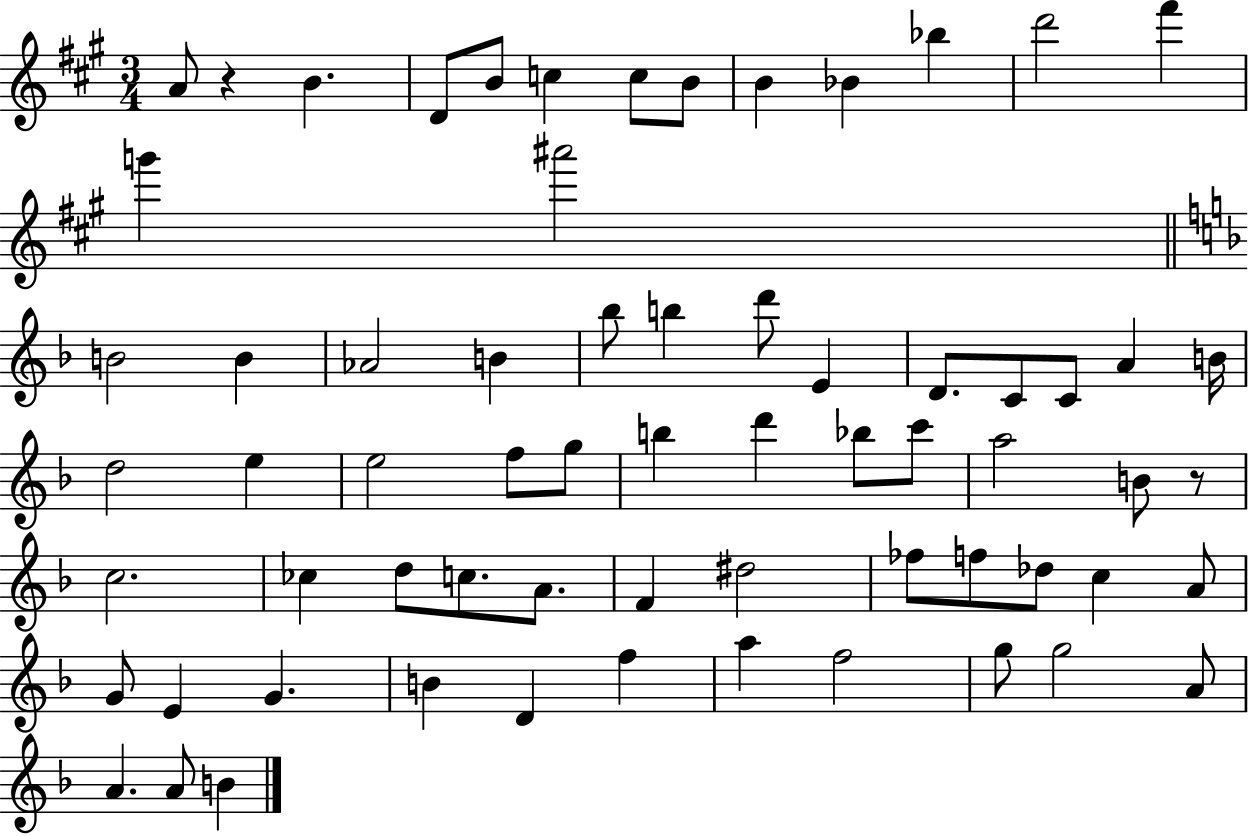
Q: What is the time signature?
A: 3/4